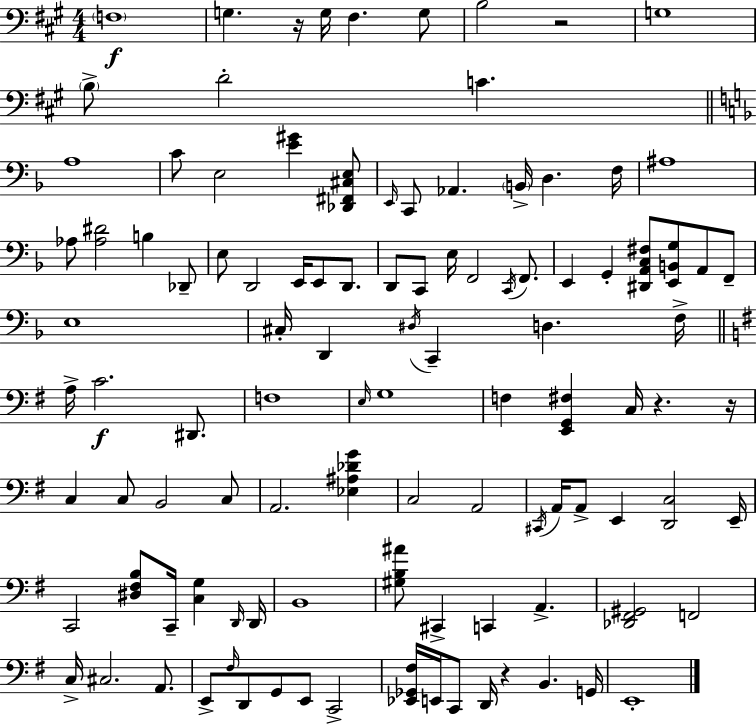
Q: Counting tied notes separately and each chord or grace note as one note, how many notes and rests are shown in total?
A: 107